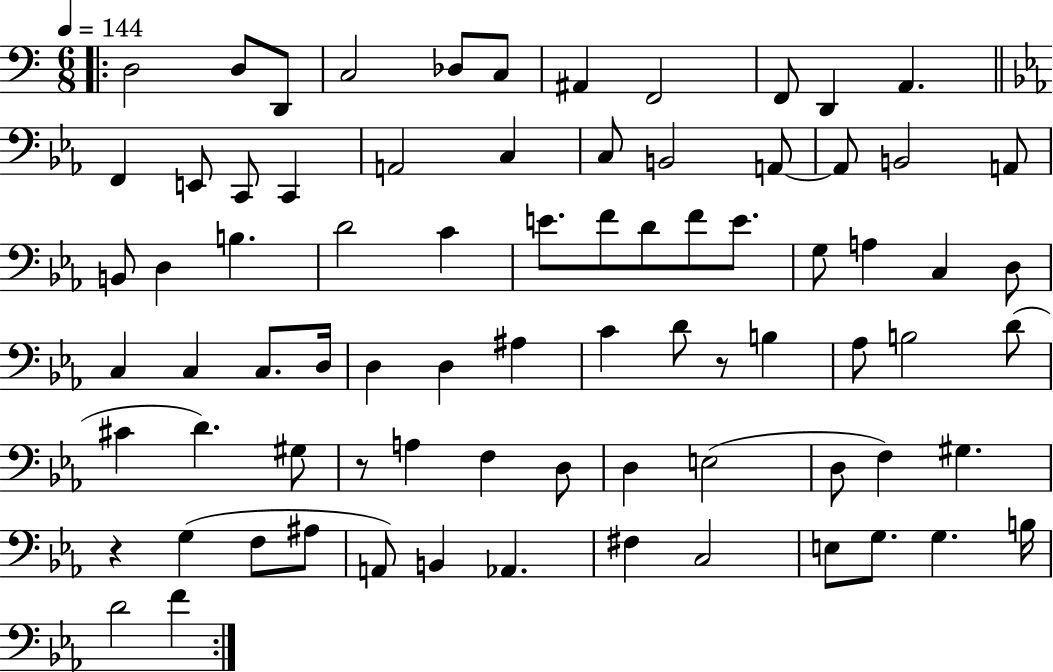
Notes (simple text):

D3/h D3/e D2/e C3/h Db3/e C3/e A#2/q F2/h F2/e D2/q A2/q. F2/q E2/e C2/e C2/q A2/h C3/q C3/e B2/h A2/e A2/e B2/h A2/e B2/e D3/q B3/q. D4/h C4/q E4/e. F4/e D4/e F4/e E4/e. G3/e A3/q C3/q D3/e C3/q C3/q C3/e. D3/s D3/q D3/q A#3/q C4/q D4/e R/e B3/q Ab3/e B3/h D4/e C#4/q D4/q. G#3/e R/e A3/q F3/q D3/e D3/q E3/h D3/e F3/q G#3/q. R/q G3/q F3/e A#3/e A2/e B2/q Ab2/q. F#3/q C3/h E3/e G3/e. G3/q. B3/s D4/h F4/q